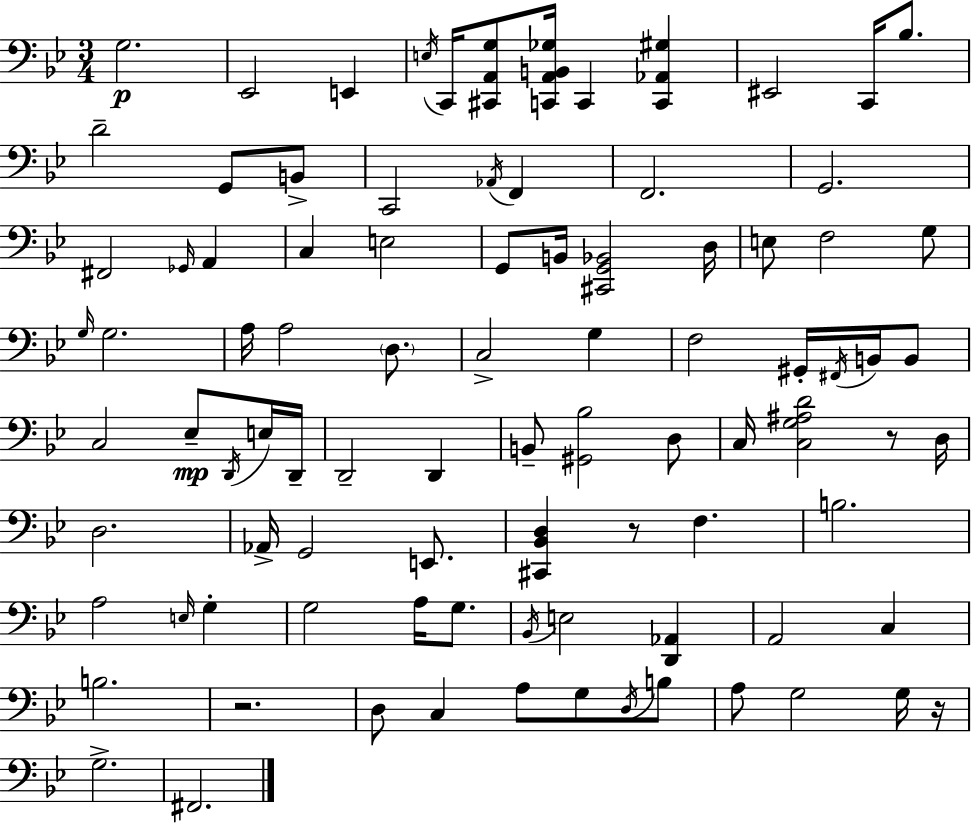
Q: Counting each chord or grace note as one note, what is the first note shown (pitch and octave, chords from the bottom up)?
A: G3